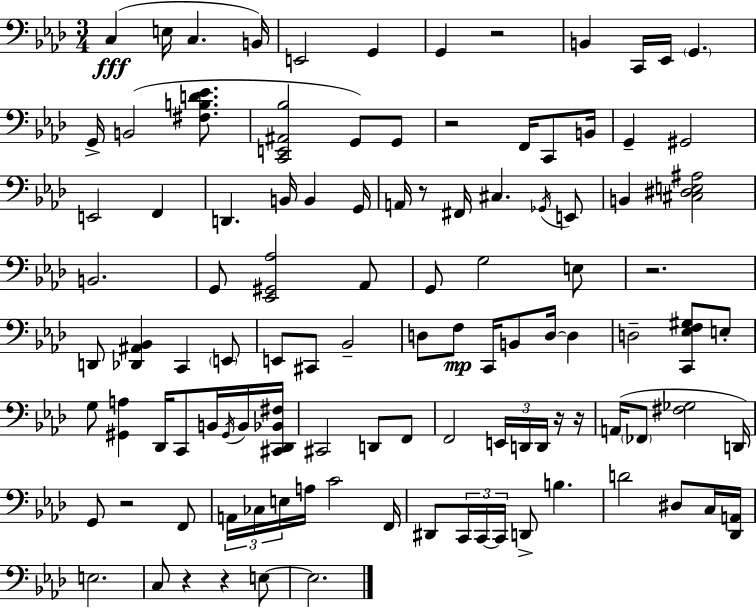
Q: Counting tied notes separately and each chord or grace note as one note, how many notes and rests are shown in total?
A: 108